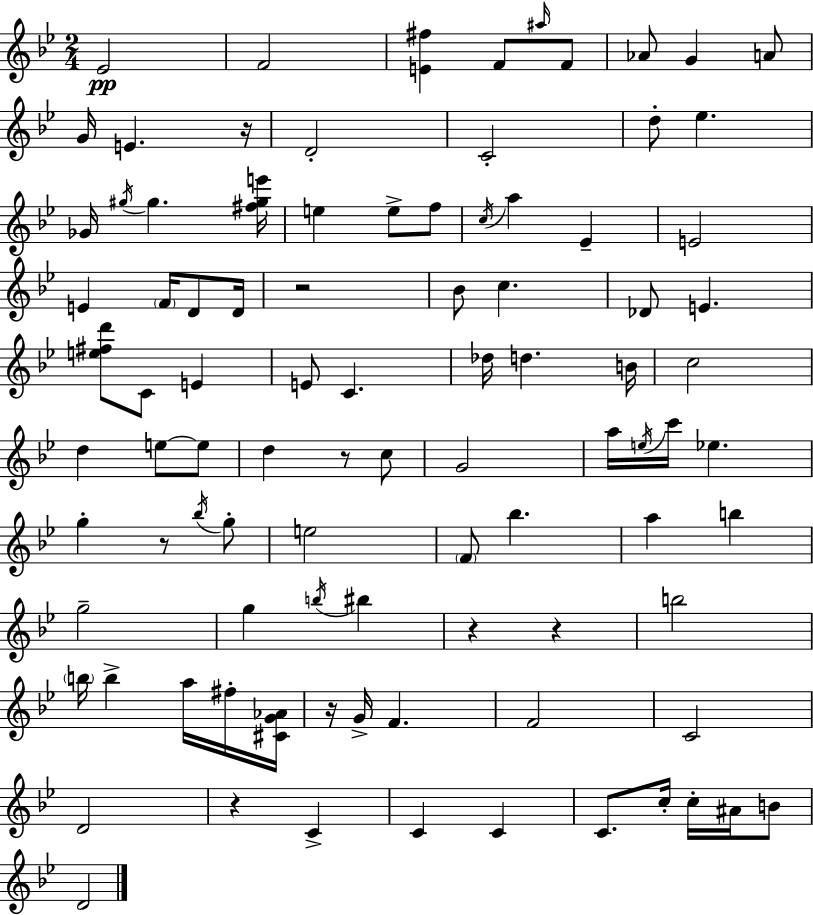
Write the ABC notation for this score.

X:1
T:
M:2/4
L:1/8
K:Bb
!pp!E4 | F4 | [=E^f]2 =F {^a/2} =F | _A G2 =A |
G/2 =E3 z/2 | .D4 | .C4 | .d e3 |
_G/2 {/^g/2} ^g3 [^f^g=e']/2 | =e2 !accent!=e f | {/c/2} a2 !tenuto!E2 | =E4 |
=E2 F/2 D D/2 | z4 | B c3 | _D =E3 |
[=e^fd'] C =E2 | =E C3 | _d/2 =d3 =B/2 | c4 |
d2 =e- =e | d2 z c | G4 | a/2 {/=e/2} c'/2 _e3 |
.g2 z {/b/2} .g | =e4 | F b3 | a2 =b2 |
!tenuto!g4 | g2 {/=b/2} ^b2 | z2 z2 | =b4 |
=b/2 !accent!=b2 a/2 .^f/2 [^CG_A]/2 | z/2 !accent!G/2 F3 | F4 | C4 |
D4 | z2 !accent!C2 | C2 C2 | C3/2 .c/2 .c/2 ^A/2 =B |
D4 |]